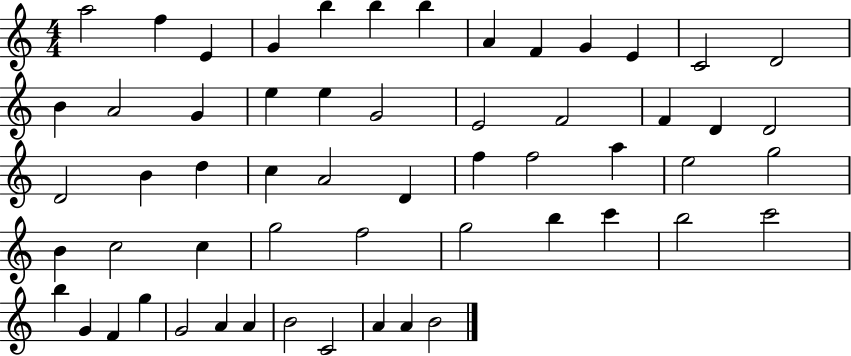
{
  \clef treble
  \numericTimeSignature
  \time 4/4
  \key c \major
  a''2 f''4 e'4 | g'4 b''4 b''4 b''4 | a'4 f'4 g'4 e'4 | c'2 d'2 | \break b'4 a'2 g'4 | e''4 e''4 g'2 | e'2 f'2 | f'4 d'4 d'2 | \break d'2 b'4 d''4 | c''4 a'2 d'4 | f''4 f''2 a''4 | e''2 g''2 | \break b'4 c''2 c''4 | g''2 f''2 | g''2 b''4 c'''4 | b''2 c'''2 | \break b''4 g'4 f'4 g''4 | g'2 a'4 a'4 | b'2 c'2 | a'4 a'4 b'2 | \break \bar "|."
}